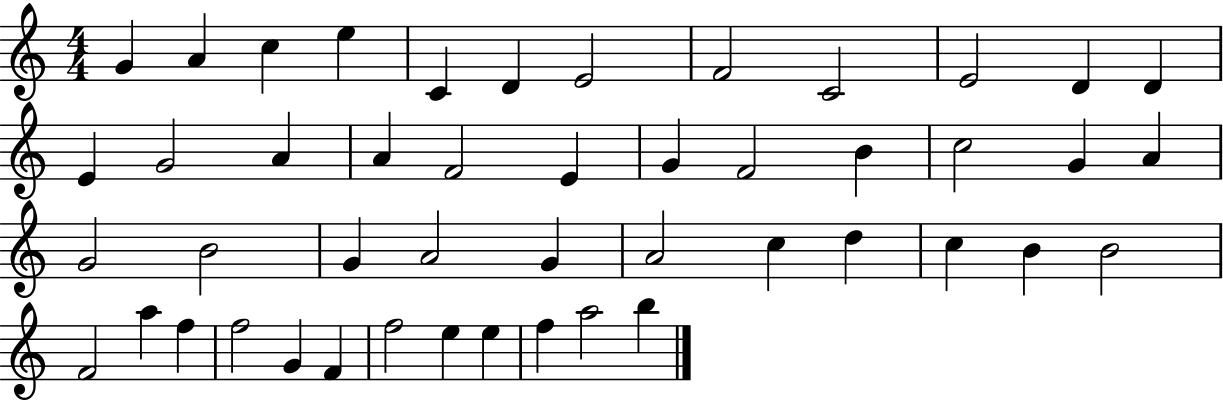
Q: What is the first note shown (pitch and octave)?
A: G4